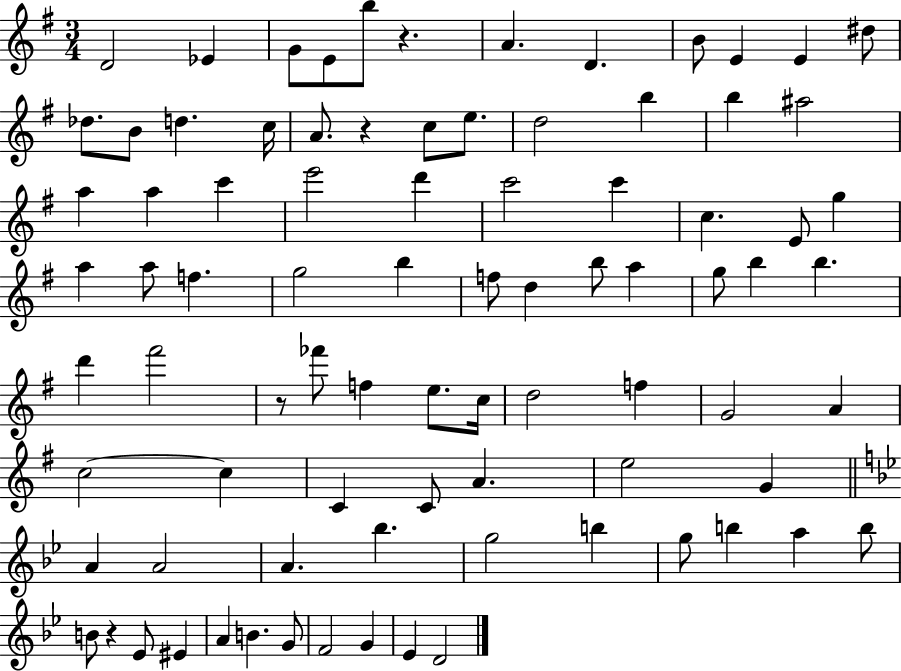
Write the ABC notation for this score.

X:1
T:
M:3/4
L:1/8
K:G
D4 _E2 | G E b z3 | A3 D3 | B E2 E2 ^d |
_d3/2 B =d3 c/2 | A3/2 z2 c e3/2 | d4 b2 | b2 ^a4 |
a2 a2 c'2 | e'4 d'2 | c'4 c'2 | c3 E g2 |
a2 a =f3 | g4 b2 | =f d2 b a2 | g b2 b3 |
d'2 f'4 | z _f' =f2 e3/2 c/2 | d4 =f2 | G4 A2 |
c4- c2 | C2 C A3 | e4 G2 ||
K:Gm
A2 A4 | A3 b3 | g4 =b2 | g =b2 a2 =b |
=B z2 E ^E2 | A2 =B3 G | F4 G2 | E2 D4 |]